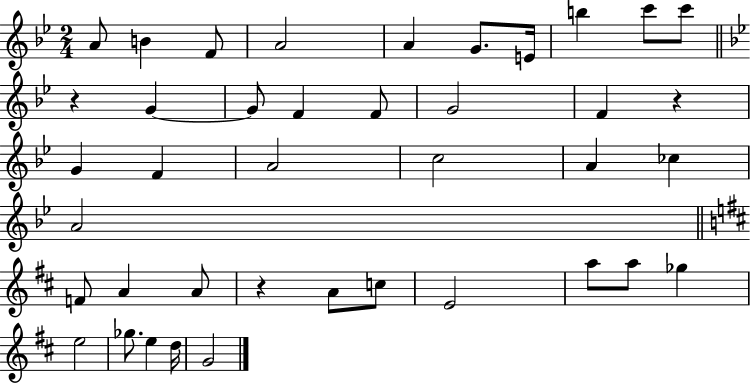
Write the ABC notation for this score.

X:1
T:
M:2/4
L:1/8
K:Bb
A =B2 F | A4 | A2 G3/2 =E/2 | =b2 c' c' ||
K:Bb
z2 G2- | G F2 F | G4 | F2 z2 |
G2 F2 | A4 | c4 | A2 _c2 |
A4 ||
K:D
=F A2 A | z2 A =c | E4 | a a _g2 |
e4 | _g3/2 e2 d/2 | G4 |]